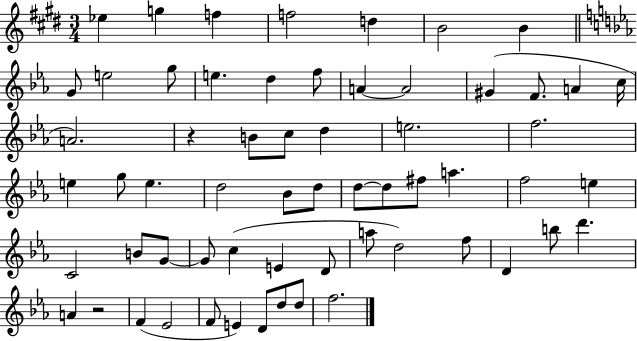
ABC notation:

X:1
T:
M:3/4
L:1/8
K:E
_e2 =g2 =f2 | =f4 =d2 | B4 B2 ||
K:Cm
G =e4 g | =e3 d2 f | =A2- =A4 | (^G2 F3/2 =A2 c/2 |
=A6) | z2 =B c d2 | =e6 | f6 |
=e2 g =e3 | d4 B d | d- d ^f =a3 | f4 =e2 |
C4 =B G- | G (c2 =E2 D | =a d4) f | D2 =b d'3 |
=A2 z4 | (F2 E4 | F =E2) D d d | f6 |]